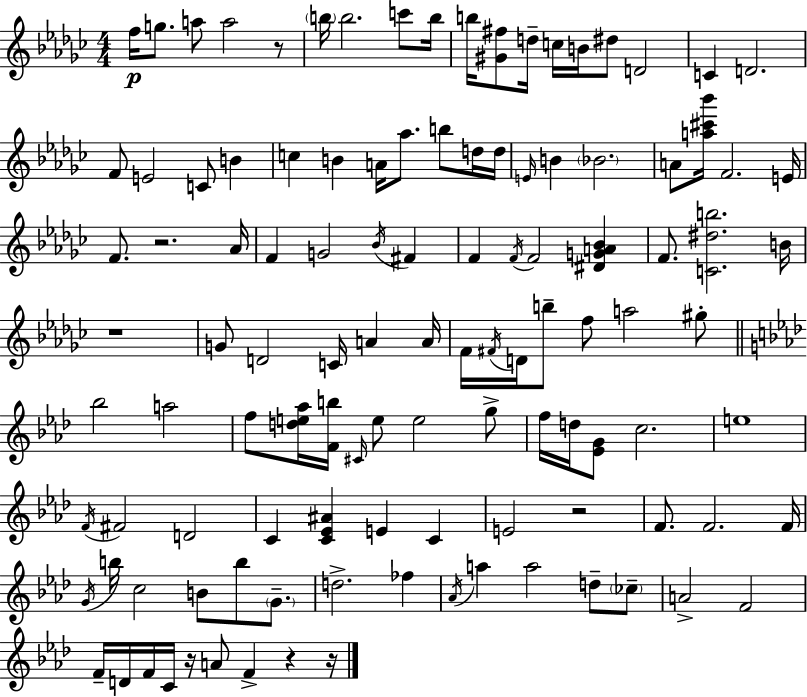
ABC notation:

X:1
T:
M:4/4
L:1/8
K:Ebm
!p!f/2 =g3/2 =a =a4 z | =b/2 =b6 =c' =b/2 | =b/2 [^G^f] !tenuto!=d/2 =c/2 =B/2 ^d =D4 | =C2 =D6 |
F =E4 =C =B2 | =c2 =B2 =A/2 _a3/2 =b =d/2 =d/2 | {=E/2} =B2 _B6 | =A [=a^c'b']/2 F6 =E/2 |
F3/2 z6 A/2 | F2 =G4 {/B/2} ^F2 | F2 {/F/2} F4 [^D=G=AB]2 | F3/2 [=C^d=b]6 =B/2 |
z8 | =G =D4 =C/2 =A2 =A/2 | F/2 {/^F/2} =D/2 !tenuto!=b =f =a4 .^g ||
K:Ab
b4 =a4 | f [=d=ea]/2 [F=b]/2 {^C/2} =e =e4 !accent!g | f/2 =d/2 [EG] c6 | =e8 |
{/F/2} ^F4 =D4 | C2 [CE^A]2 =E2 C2 | =E4 z4 | F3/2 F6 F/2 |
{/G/2} =b/2 c4 =B =b !tenuto!G3/2 | !accent!=d6 _f2 | {/A/2} =a2 =a4 !tenuto!=d !tenuto!_c | !accent!=A4 F4 |
!tenuto!F/2 =D/2 F/2 C/2 z/2 =A !accent!F2 z2 z/2 |]